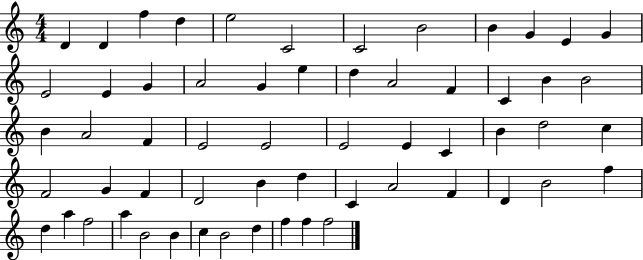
D4/q D4/q F5/q D5/q E5/h C4/h C4/h B4/h B4/q G4/q E4/q G4/q E4/h E4/q G4/q A4/h G4/q E5/q D5/q A4/h F4/q C4/q B4/q B4/h B4/q A4/h F4/q E4/h E4/h E4/h E4/q C4/q B4/q D5/h C5/q F4/h G4/q F4/q D4/h B4/q D5/q C4/q A4/h F4/q D4/q B4/h F5/q D5/q A5/q F5/h A5/q B4/h B4/q C5/q B4/h D5/q F5/q F5/q F5/h